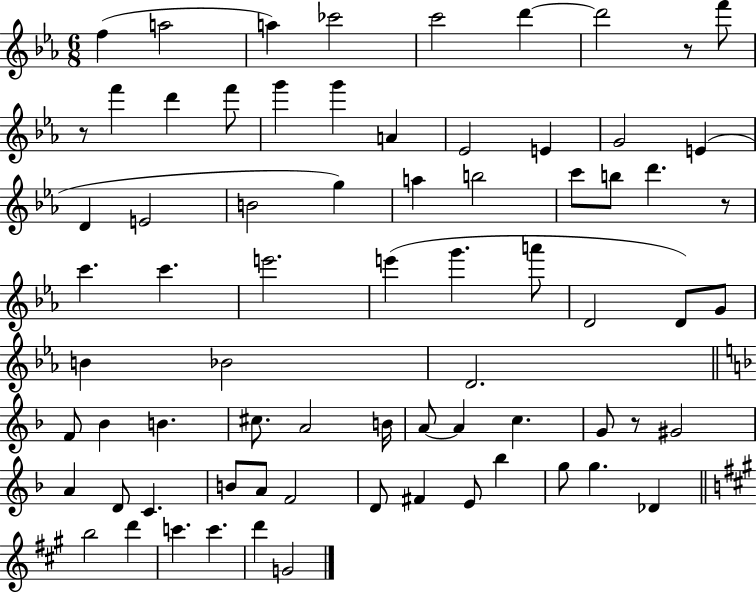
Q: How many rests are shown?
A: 4